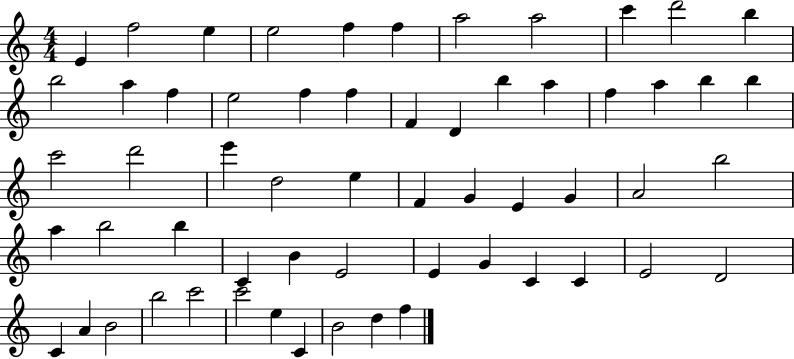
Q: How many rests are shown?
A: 0